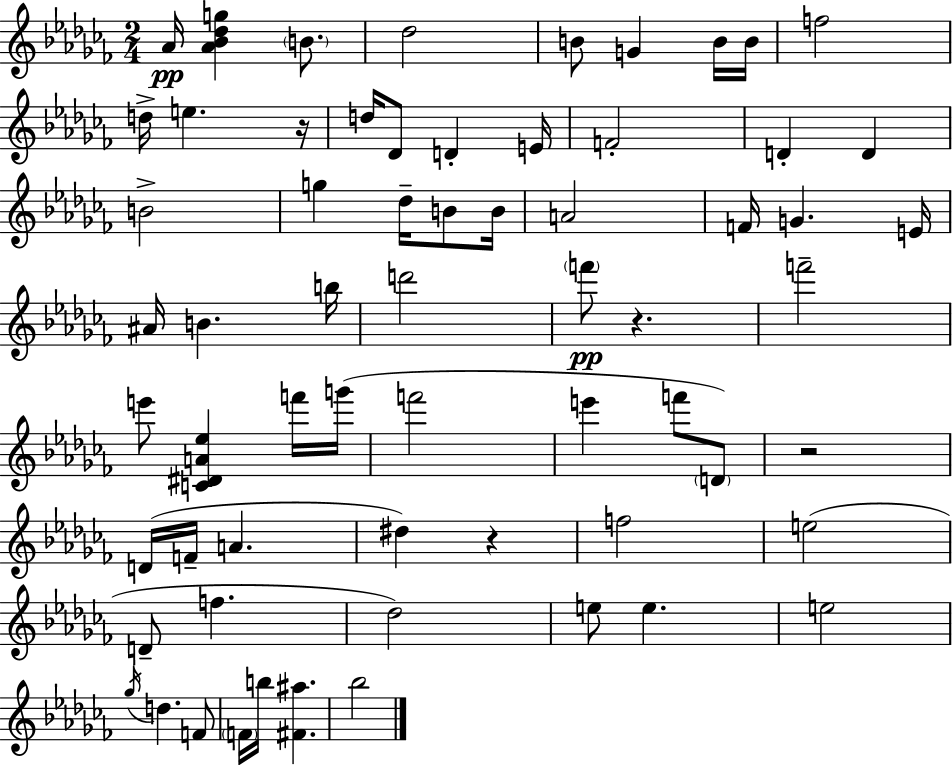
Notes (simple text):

Ab4/s [Ab4,Bb4,Db5,G5]/q B4/e. Db5/h B4/e G4/q B4/s B4/s F5/h D5/s E5/q. R/s D5/s Db4/e D4/q E4/s F4/h D4/q D4/q B4/h G5/q Db5/s B4/e B4/s A4/h F4/s G4/q. E4/s A#4/s B4/q. B5/s D6/h F6/e R/q. F6/h E6/e [C4,D#4,A4,Eb5]/q F6/s G6/s F6/h E6/q F6/e D4/e R/h D4/s F4/s A4/q. D#5/q R/q F5/h E5/h D4/e F5/q. Db5/h E5/e E5/q. E5/h {Gb5/s} D5/q. F4/e F4/s B5/s [F#4,A#5]/q. Bb5/h